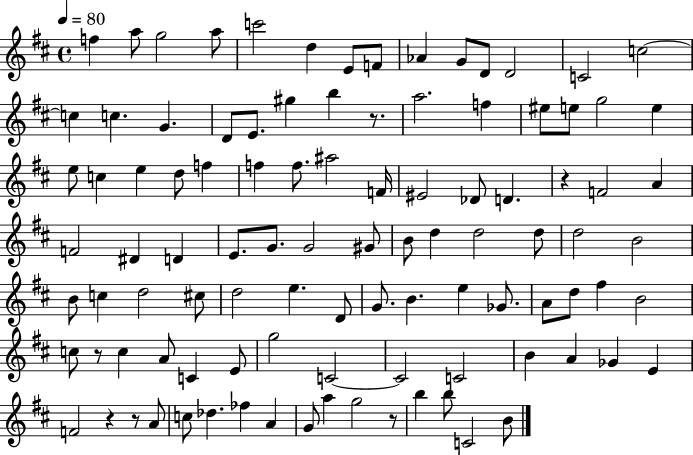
F5/q A5/e G5/h A5/e C6/h D5/q E4/e F4/e Ab4/q G4/e D4/e D4/h C4/h C5/h C5/q C5/q. G4/q. D4/e E4/e. G#5/q B5/q R/e. A5/h. F5/q E#5/e E5/e G5/h E5/q E5/e C5/q E5/q D5/e F5/q F5/q F5/e. A#5/h F4/s E#4/h Db4/e D4/q. R/q F4/h A4/q F4/h D#4/q D4/q E4/e. G4/e. G4/h G#4/e B4/e D5/q D5/h D5/e D5/h B4/h B4/e C5/q D5/h C#5/e D5/h E5/q. D4/e G4/e. B4/q. E5/q Gb4/e. A4/e D5/e F#5/q B4/h C5/e R/e C5/q A4/e C4/q E4/e G5/h C4/h C4/h C4/h B4/q A4/q Gb4/q E4/q F4/h R/q R/e A4/e C5/e Db5/q. Fb5/q A4/q G4/e A5/q G5/h R/e B5/q B5/e C4/h B4/e